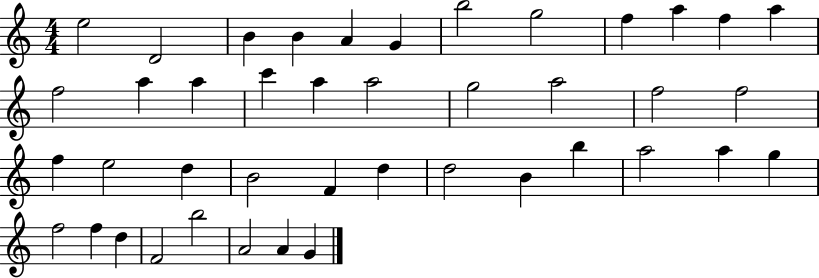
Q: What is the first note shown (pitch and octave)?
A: E5